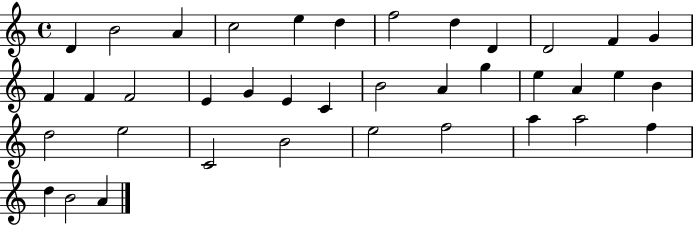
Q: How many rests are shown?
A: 0